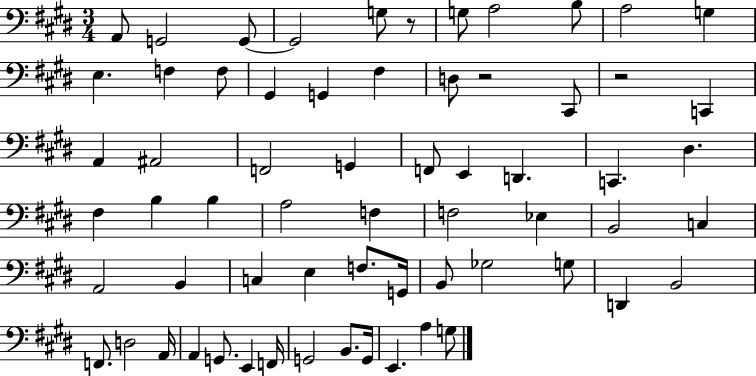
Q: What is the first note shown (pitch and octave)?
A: A2